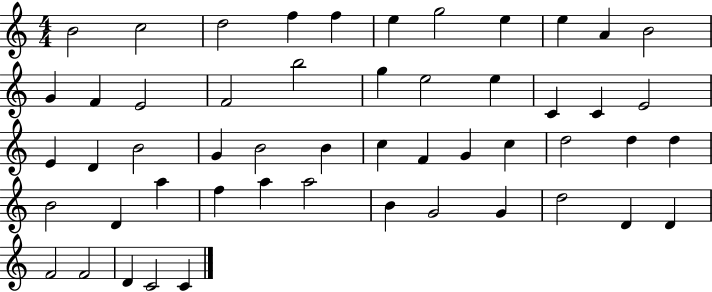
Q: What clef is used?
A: treble